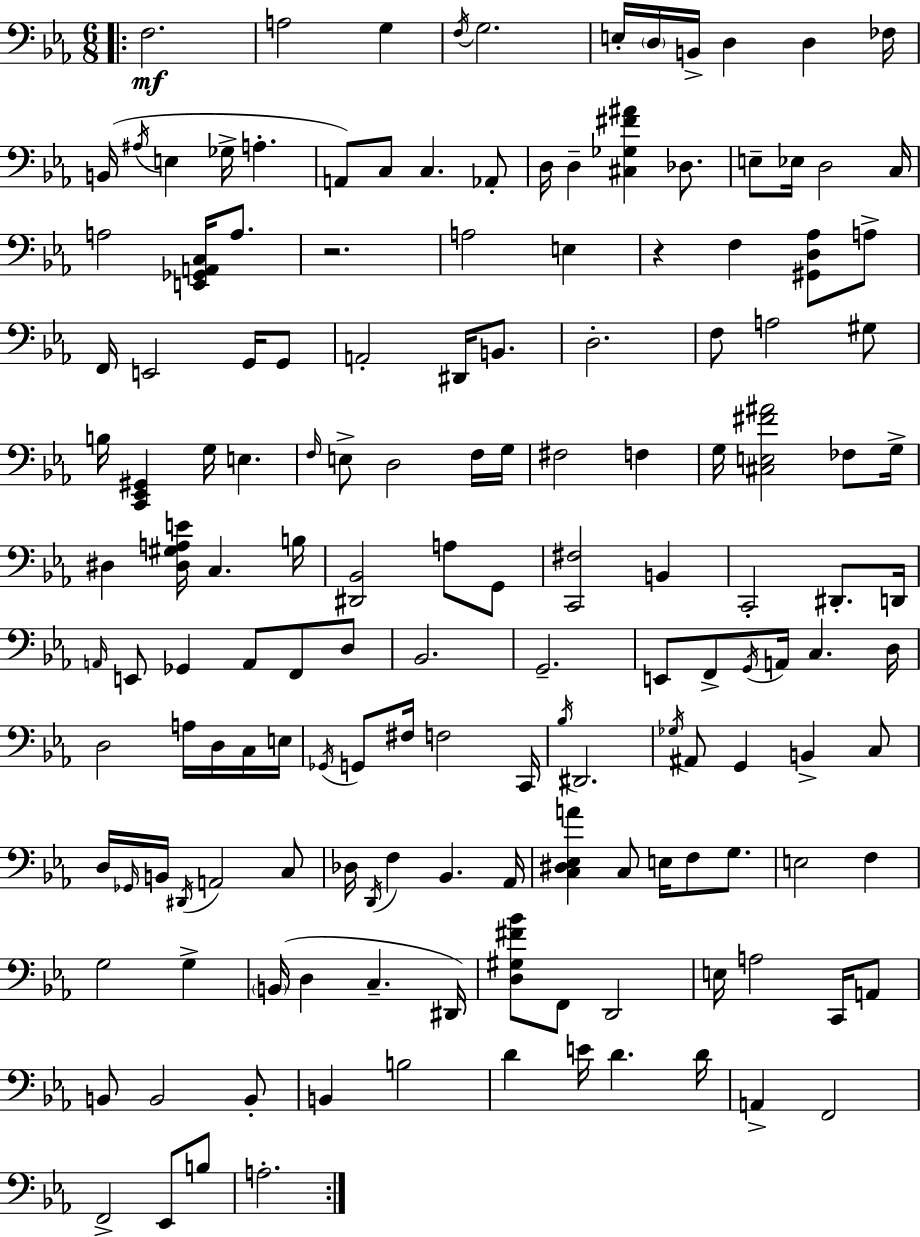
{
  \clef bass
  \numericTimeSignature
  \time 6/8
  \key c \minor
  \repeat volta 2 { \bar ".|:" f2.\mf | a2 g4 | \acciaccatura { f16 } g2. | e16-. \parenthesize d16 b,16-> d4 d4 fes16 | \break b,16( \acciaccatura { ais16 } e4 ges16-> a4.-. | a,8) c8 c4. aes,8-. | d16 d4-- <cis ges fis' ais'>4 des8. | e8-- ees16 d2 c16 | \break a2 <e, ges, a, c>16 a8. | r2. | a2 e4 | r4 f4 <gis, d aes>8 a8-> | \break f,16 e,2 g,16 g,8 | a,2-. dis,16 b,8. | d2.-. | f8 a2 gis8 | \break b16 <c, ees, gis,>4 g16 e4. | \grace { f16 } e8-> d2 f16 g16 | fis2 f4 | g16 <cis e fis' ais'>2 fes8 g16-> | \break dis4 <dis gis a e'>16 c4. b16 | <dis, bes,>2 a8 g,8 | <c, fis>2 b,4 | c,2-. dis,8.-. d,16 | \break \grace { a,16 } e,8 ges,4 a,8 f,8 d8 | bes,2. | g,2.-- | e,8 f,8-> \acciaccatura { g,16 } a,16 c4. d16 | \break d2 a16 d16 c16 e16 | \acciaccatura { ges,16 } g,8 fis16 f2 c,16 | \acciaccatura { bes16 } dis,2. | \acciaccatura { ges16 } ais,8 g,4 b,4-> c8 | \break d16 \grace { ges,16 } b,16 \acciaccatura { dis,16 } a,2 c8 | des16 \acciaccatura { d,16 } f4 bes,4. aes,16 | <c dis ees a'>4 c8 e16 f8 g8. | e2 f4 | \break g2 g4-> | \parenthesize b,16( d4 c4.-- dis,16) | <d gis fis' bes'>8 f,8 d,2 | e16 a2 c,16 a,8 | \break b,8 b,2 b,8-. | b,4 b2 | d'4 e'16 d'4. d'16 | a,4-> f,2 | \break f,2-> ees,8 b8 | a2.-. | }
}